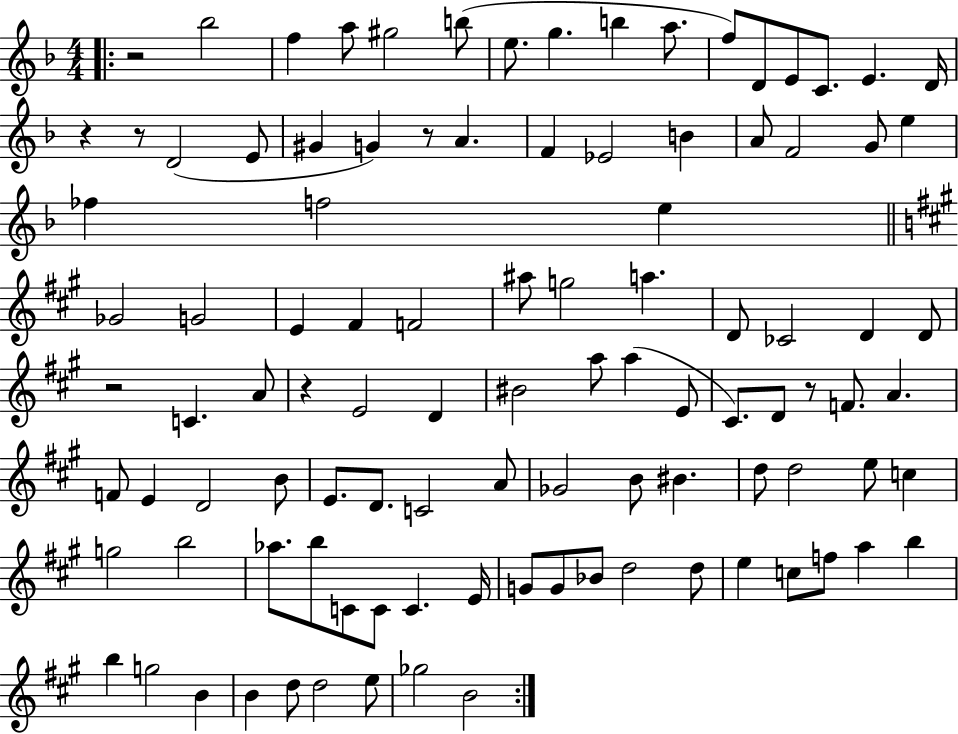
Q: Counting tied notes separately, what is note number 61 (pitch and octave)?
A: C4